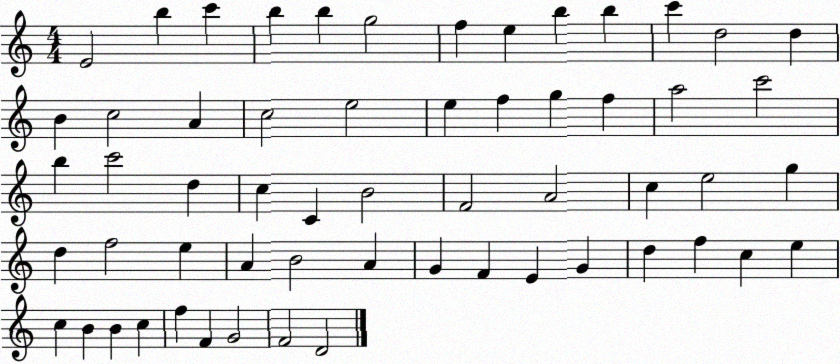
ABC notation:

X:1
T:
M:4/4
L:1/8
K:C
E4 b2 c'2 | b2 b2 g4 | f2 e2 b2 b2 | c'2 d4 d2 |
B2 c4 A2 | c4 e4 | e2 f2 g2 f2 | a4 c'4 |
b2 c'4 d2 | c2 C2 B4 | F4 A4 | c2 e4 g2 |
d2 f4 e2 | A2 B4 A2 | G2 F2 E2 G2 | d2 f2 c2 e2 |
c2 B2 B2 c2 | f2 F2 G4 | F4 D4 |]